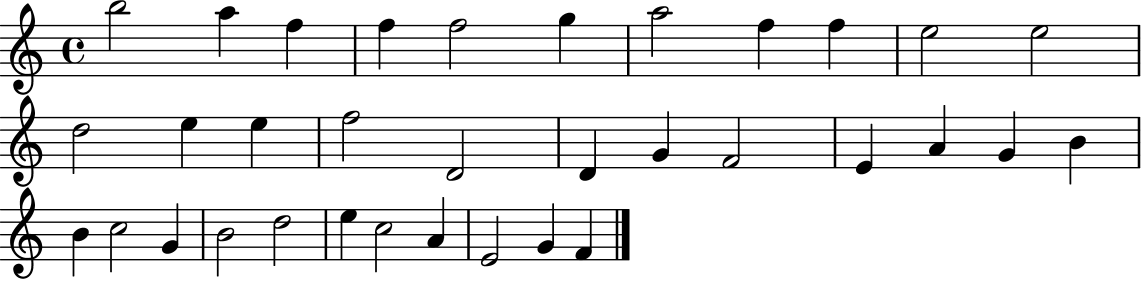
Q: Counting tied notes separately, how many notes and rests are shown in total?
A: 34